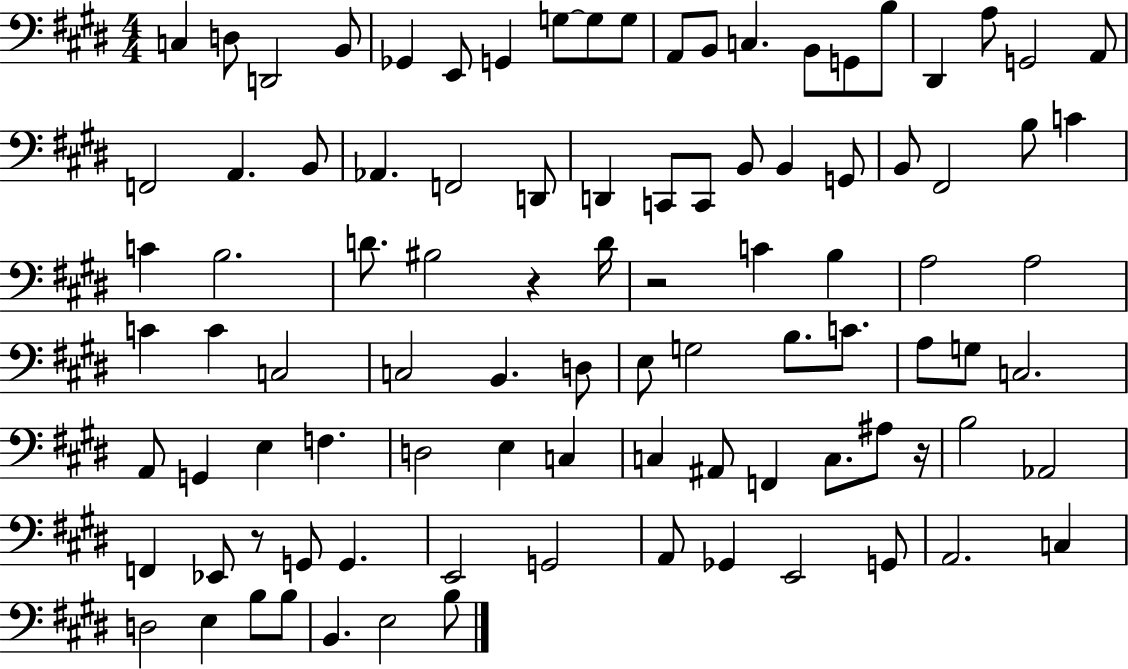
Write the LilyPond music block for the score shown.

{
  \clef bass
  \numericTimeSignature
  \time 4/4
  \key e \major
  c4 d8 d,2 b,8 | ges,4 e,8 g,4 g8~ g8 g8 | a,8 b,8 c4. b,8 g,8 b8 | dis,4 a8 g,2 a,8 | \break f,2 a,4. b,8 | aes,4. f,2 d,8 | d,4 c,8 c,8 b,8 b,4 g,8 | b,8 fis,2 b8 c'4 | \break c'4 b2. | d'8. bis2 r4 d'16 | r2 c'4 b4 | a2 a2 | \break c'4 c'4 c2 | c2 b,4. d8 | e8 g2 b8. c'8. | a8 g8 c2. | \break a,8 g,4 e4 f4. | d2 e4 c4 | c4 ais,8 f,4 c8. ais8 r16 | b2 aes,2 | \break f,4 ees,8 r8 g,8 g,4. | e,2 g,2 | a,8 ges,4 e,2 g,8 | a,2. c4 | \break d2 e4 b8 b8 | b,4. e2 b8 | \bar "|."
}